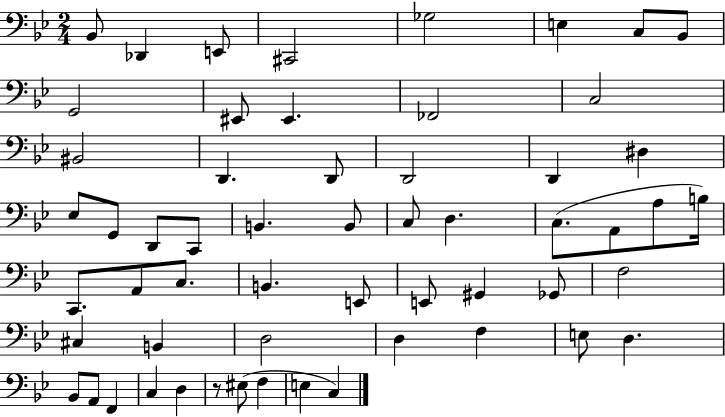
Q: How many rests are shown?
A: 1